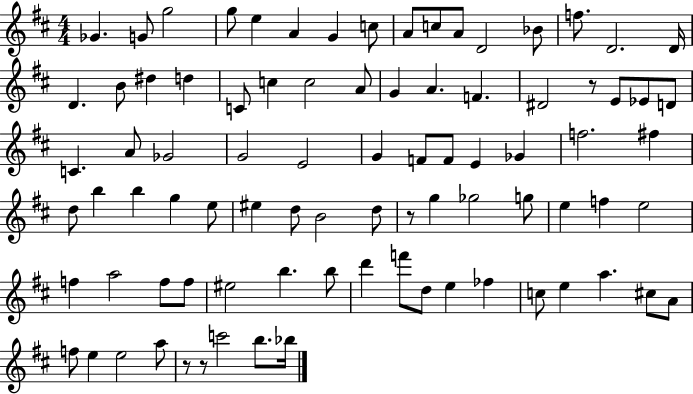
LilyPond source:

{
  \clef treble
  \numericTimeSignature
  \time 4/4
  \key d \major
  ges'4. g'8 g''2 | g''8 e''4 a'4 g'4 c''8 | a'8 c''8 a'8 d'2 bes'8 | f''8. d'2. d'16 | \break d'4. b'8 dis''4 d''4 | c'8 c''4 c''2 a'8 | g'4 a'4. f'4. | dis'2 r8 e'8 ees'8 d'8 | \break c'4. a'8 ges'2 | g'2 e'2 | g'4 f'8 f'8 e'4 ges'4 | f''2. fis''4 | \break d''8 b''4 b''4 g''4 e''8 | eis''4 d''8 b'2 d''8 | r8 g''4 ges''2 g''8 | e''4 f''4 e''2 | \break f''4 a''2 f''8 f''8 | eis''2 b''4. b''8 | d'''4 f'''8 d''8 e''4 fes''4 | c''8 e''4 a''4. cis''8 a'8 | \break f''8 e''4 e''2 a''8 | r8 r8 c'''2 b''8. bes''16 | \bar "|."
}